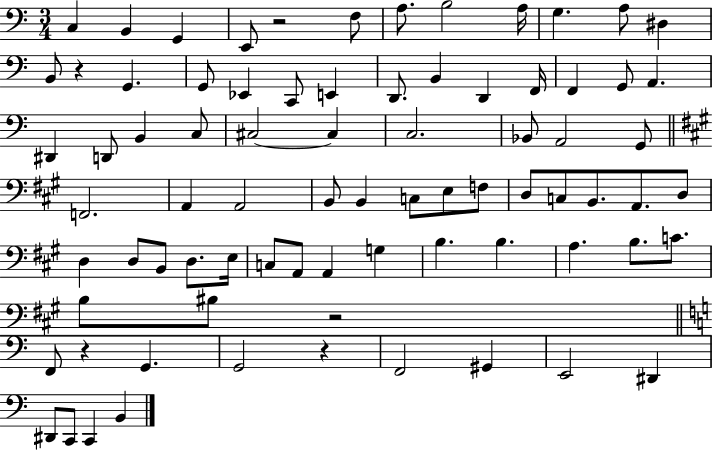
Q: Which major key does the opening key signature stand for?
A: C major